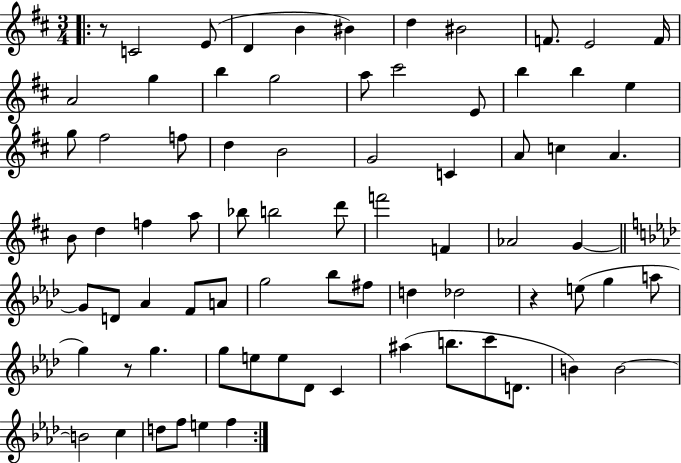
{
  \clef treble
  \numericTimeSignature
  \time 3/4
  \key d \major
  \repeat volta 2 { \bar ".|:" r8 c'2 e'8( | d'4 b'4 bis'4) | d''4 bis'2 | f'8. e'2 f'16 | \break a'2 g''4 | b''4 g''2 | a''8 cis'''2 e'8 | b''4 b''4 e''4 | \break g''8 fis''2 f''8 | d''4 b'2 | g'2 c'4 | a'8 c''4 a'4. | \break b'8 d''4 f''4 a''8 | bes''8 b''2 d'''8 | f'''2 f'4 | aes'2 g'4~ | \break \bar "||" \break \key aes \major g'8 d'8 aes'4 f'8 a'8 | g''2 bes''8 fis''8 | d''4 des''2 | r4 e''8( g''4 a''8 | \break g''4) r8 g''4. | g''8 e''8 e''8 des'8 c'4 | ais''4( b''8. c'''8 d'8. | b'4) b'2~ | \break b'2 c''4 | d''8 f''8 e''4 f''4 | }
}